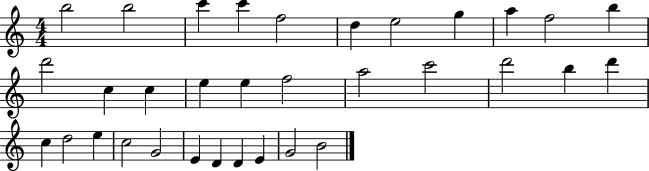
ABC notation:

X:1
T:
M:4/4
L:1/8
K:C
b4 b4 | c'2 c'2 f4 | d2 e4 g2 | a2 f4 b2 |
d'4 c2 c2 | e2 e2 f4 | a4 c'4 | d'4 b2 d'2 |
c2 d4 e2 | c4 G4 | E2 D2 D2 E2 | G4 B4 |]